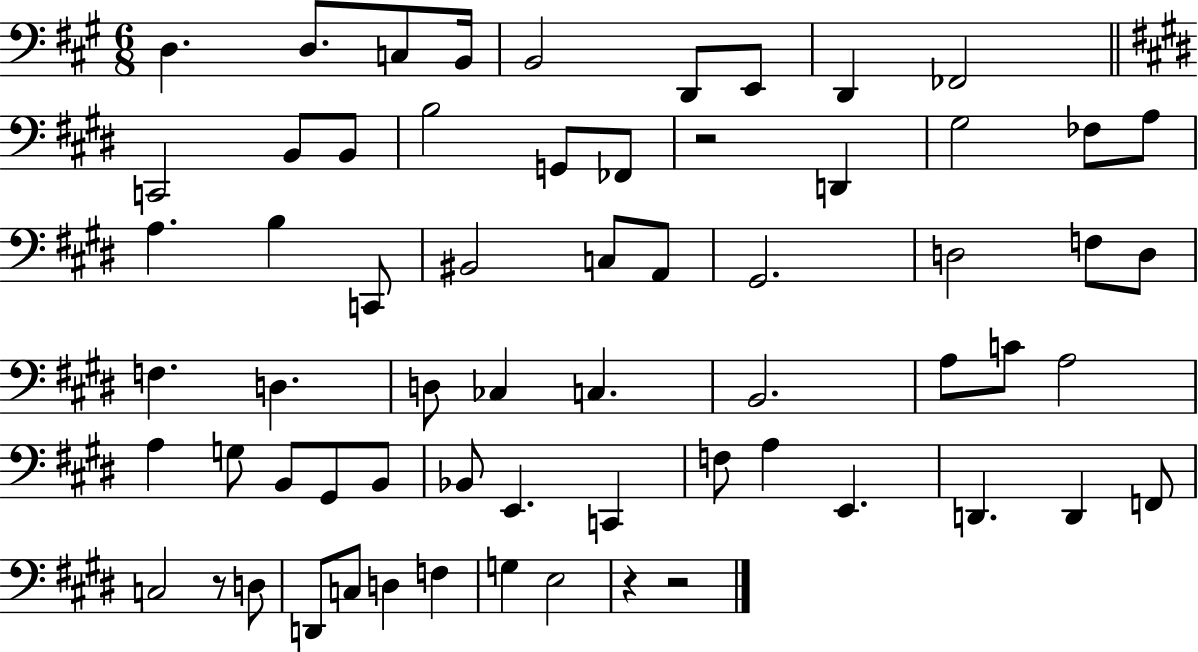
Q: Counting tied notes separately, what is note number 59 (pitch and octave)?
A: G3